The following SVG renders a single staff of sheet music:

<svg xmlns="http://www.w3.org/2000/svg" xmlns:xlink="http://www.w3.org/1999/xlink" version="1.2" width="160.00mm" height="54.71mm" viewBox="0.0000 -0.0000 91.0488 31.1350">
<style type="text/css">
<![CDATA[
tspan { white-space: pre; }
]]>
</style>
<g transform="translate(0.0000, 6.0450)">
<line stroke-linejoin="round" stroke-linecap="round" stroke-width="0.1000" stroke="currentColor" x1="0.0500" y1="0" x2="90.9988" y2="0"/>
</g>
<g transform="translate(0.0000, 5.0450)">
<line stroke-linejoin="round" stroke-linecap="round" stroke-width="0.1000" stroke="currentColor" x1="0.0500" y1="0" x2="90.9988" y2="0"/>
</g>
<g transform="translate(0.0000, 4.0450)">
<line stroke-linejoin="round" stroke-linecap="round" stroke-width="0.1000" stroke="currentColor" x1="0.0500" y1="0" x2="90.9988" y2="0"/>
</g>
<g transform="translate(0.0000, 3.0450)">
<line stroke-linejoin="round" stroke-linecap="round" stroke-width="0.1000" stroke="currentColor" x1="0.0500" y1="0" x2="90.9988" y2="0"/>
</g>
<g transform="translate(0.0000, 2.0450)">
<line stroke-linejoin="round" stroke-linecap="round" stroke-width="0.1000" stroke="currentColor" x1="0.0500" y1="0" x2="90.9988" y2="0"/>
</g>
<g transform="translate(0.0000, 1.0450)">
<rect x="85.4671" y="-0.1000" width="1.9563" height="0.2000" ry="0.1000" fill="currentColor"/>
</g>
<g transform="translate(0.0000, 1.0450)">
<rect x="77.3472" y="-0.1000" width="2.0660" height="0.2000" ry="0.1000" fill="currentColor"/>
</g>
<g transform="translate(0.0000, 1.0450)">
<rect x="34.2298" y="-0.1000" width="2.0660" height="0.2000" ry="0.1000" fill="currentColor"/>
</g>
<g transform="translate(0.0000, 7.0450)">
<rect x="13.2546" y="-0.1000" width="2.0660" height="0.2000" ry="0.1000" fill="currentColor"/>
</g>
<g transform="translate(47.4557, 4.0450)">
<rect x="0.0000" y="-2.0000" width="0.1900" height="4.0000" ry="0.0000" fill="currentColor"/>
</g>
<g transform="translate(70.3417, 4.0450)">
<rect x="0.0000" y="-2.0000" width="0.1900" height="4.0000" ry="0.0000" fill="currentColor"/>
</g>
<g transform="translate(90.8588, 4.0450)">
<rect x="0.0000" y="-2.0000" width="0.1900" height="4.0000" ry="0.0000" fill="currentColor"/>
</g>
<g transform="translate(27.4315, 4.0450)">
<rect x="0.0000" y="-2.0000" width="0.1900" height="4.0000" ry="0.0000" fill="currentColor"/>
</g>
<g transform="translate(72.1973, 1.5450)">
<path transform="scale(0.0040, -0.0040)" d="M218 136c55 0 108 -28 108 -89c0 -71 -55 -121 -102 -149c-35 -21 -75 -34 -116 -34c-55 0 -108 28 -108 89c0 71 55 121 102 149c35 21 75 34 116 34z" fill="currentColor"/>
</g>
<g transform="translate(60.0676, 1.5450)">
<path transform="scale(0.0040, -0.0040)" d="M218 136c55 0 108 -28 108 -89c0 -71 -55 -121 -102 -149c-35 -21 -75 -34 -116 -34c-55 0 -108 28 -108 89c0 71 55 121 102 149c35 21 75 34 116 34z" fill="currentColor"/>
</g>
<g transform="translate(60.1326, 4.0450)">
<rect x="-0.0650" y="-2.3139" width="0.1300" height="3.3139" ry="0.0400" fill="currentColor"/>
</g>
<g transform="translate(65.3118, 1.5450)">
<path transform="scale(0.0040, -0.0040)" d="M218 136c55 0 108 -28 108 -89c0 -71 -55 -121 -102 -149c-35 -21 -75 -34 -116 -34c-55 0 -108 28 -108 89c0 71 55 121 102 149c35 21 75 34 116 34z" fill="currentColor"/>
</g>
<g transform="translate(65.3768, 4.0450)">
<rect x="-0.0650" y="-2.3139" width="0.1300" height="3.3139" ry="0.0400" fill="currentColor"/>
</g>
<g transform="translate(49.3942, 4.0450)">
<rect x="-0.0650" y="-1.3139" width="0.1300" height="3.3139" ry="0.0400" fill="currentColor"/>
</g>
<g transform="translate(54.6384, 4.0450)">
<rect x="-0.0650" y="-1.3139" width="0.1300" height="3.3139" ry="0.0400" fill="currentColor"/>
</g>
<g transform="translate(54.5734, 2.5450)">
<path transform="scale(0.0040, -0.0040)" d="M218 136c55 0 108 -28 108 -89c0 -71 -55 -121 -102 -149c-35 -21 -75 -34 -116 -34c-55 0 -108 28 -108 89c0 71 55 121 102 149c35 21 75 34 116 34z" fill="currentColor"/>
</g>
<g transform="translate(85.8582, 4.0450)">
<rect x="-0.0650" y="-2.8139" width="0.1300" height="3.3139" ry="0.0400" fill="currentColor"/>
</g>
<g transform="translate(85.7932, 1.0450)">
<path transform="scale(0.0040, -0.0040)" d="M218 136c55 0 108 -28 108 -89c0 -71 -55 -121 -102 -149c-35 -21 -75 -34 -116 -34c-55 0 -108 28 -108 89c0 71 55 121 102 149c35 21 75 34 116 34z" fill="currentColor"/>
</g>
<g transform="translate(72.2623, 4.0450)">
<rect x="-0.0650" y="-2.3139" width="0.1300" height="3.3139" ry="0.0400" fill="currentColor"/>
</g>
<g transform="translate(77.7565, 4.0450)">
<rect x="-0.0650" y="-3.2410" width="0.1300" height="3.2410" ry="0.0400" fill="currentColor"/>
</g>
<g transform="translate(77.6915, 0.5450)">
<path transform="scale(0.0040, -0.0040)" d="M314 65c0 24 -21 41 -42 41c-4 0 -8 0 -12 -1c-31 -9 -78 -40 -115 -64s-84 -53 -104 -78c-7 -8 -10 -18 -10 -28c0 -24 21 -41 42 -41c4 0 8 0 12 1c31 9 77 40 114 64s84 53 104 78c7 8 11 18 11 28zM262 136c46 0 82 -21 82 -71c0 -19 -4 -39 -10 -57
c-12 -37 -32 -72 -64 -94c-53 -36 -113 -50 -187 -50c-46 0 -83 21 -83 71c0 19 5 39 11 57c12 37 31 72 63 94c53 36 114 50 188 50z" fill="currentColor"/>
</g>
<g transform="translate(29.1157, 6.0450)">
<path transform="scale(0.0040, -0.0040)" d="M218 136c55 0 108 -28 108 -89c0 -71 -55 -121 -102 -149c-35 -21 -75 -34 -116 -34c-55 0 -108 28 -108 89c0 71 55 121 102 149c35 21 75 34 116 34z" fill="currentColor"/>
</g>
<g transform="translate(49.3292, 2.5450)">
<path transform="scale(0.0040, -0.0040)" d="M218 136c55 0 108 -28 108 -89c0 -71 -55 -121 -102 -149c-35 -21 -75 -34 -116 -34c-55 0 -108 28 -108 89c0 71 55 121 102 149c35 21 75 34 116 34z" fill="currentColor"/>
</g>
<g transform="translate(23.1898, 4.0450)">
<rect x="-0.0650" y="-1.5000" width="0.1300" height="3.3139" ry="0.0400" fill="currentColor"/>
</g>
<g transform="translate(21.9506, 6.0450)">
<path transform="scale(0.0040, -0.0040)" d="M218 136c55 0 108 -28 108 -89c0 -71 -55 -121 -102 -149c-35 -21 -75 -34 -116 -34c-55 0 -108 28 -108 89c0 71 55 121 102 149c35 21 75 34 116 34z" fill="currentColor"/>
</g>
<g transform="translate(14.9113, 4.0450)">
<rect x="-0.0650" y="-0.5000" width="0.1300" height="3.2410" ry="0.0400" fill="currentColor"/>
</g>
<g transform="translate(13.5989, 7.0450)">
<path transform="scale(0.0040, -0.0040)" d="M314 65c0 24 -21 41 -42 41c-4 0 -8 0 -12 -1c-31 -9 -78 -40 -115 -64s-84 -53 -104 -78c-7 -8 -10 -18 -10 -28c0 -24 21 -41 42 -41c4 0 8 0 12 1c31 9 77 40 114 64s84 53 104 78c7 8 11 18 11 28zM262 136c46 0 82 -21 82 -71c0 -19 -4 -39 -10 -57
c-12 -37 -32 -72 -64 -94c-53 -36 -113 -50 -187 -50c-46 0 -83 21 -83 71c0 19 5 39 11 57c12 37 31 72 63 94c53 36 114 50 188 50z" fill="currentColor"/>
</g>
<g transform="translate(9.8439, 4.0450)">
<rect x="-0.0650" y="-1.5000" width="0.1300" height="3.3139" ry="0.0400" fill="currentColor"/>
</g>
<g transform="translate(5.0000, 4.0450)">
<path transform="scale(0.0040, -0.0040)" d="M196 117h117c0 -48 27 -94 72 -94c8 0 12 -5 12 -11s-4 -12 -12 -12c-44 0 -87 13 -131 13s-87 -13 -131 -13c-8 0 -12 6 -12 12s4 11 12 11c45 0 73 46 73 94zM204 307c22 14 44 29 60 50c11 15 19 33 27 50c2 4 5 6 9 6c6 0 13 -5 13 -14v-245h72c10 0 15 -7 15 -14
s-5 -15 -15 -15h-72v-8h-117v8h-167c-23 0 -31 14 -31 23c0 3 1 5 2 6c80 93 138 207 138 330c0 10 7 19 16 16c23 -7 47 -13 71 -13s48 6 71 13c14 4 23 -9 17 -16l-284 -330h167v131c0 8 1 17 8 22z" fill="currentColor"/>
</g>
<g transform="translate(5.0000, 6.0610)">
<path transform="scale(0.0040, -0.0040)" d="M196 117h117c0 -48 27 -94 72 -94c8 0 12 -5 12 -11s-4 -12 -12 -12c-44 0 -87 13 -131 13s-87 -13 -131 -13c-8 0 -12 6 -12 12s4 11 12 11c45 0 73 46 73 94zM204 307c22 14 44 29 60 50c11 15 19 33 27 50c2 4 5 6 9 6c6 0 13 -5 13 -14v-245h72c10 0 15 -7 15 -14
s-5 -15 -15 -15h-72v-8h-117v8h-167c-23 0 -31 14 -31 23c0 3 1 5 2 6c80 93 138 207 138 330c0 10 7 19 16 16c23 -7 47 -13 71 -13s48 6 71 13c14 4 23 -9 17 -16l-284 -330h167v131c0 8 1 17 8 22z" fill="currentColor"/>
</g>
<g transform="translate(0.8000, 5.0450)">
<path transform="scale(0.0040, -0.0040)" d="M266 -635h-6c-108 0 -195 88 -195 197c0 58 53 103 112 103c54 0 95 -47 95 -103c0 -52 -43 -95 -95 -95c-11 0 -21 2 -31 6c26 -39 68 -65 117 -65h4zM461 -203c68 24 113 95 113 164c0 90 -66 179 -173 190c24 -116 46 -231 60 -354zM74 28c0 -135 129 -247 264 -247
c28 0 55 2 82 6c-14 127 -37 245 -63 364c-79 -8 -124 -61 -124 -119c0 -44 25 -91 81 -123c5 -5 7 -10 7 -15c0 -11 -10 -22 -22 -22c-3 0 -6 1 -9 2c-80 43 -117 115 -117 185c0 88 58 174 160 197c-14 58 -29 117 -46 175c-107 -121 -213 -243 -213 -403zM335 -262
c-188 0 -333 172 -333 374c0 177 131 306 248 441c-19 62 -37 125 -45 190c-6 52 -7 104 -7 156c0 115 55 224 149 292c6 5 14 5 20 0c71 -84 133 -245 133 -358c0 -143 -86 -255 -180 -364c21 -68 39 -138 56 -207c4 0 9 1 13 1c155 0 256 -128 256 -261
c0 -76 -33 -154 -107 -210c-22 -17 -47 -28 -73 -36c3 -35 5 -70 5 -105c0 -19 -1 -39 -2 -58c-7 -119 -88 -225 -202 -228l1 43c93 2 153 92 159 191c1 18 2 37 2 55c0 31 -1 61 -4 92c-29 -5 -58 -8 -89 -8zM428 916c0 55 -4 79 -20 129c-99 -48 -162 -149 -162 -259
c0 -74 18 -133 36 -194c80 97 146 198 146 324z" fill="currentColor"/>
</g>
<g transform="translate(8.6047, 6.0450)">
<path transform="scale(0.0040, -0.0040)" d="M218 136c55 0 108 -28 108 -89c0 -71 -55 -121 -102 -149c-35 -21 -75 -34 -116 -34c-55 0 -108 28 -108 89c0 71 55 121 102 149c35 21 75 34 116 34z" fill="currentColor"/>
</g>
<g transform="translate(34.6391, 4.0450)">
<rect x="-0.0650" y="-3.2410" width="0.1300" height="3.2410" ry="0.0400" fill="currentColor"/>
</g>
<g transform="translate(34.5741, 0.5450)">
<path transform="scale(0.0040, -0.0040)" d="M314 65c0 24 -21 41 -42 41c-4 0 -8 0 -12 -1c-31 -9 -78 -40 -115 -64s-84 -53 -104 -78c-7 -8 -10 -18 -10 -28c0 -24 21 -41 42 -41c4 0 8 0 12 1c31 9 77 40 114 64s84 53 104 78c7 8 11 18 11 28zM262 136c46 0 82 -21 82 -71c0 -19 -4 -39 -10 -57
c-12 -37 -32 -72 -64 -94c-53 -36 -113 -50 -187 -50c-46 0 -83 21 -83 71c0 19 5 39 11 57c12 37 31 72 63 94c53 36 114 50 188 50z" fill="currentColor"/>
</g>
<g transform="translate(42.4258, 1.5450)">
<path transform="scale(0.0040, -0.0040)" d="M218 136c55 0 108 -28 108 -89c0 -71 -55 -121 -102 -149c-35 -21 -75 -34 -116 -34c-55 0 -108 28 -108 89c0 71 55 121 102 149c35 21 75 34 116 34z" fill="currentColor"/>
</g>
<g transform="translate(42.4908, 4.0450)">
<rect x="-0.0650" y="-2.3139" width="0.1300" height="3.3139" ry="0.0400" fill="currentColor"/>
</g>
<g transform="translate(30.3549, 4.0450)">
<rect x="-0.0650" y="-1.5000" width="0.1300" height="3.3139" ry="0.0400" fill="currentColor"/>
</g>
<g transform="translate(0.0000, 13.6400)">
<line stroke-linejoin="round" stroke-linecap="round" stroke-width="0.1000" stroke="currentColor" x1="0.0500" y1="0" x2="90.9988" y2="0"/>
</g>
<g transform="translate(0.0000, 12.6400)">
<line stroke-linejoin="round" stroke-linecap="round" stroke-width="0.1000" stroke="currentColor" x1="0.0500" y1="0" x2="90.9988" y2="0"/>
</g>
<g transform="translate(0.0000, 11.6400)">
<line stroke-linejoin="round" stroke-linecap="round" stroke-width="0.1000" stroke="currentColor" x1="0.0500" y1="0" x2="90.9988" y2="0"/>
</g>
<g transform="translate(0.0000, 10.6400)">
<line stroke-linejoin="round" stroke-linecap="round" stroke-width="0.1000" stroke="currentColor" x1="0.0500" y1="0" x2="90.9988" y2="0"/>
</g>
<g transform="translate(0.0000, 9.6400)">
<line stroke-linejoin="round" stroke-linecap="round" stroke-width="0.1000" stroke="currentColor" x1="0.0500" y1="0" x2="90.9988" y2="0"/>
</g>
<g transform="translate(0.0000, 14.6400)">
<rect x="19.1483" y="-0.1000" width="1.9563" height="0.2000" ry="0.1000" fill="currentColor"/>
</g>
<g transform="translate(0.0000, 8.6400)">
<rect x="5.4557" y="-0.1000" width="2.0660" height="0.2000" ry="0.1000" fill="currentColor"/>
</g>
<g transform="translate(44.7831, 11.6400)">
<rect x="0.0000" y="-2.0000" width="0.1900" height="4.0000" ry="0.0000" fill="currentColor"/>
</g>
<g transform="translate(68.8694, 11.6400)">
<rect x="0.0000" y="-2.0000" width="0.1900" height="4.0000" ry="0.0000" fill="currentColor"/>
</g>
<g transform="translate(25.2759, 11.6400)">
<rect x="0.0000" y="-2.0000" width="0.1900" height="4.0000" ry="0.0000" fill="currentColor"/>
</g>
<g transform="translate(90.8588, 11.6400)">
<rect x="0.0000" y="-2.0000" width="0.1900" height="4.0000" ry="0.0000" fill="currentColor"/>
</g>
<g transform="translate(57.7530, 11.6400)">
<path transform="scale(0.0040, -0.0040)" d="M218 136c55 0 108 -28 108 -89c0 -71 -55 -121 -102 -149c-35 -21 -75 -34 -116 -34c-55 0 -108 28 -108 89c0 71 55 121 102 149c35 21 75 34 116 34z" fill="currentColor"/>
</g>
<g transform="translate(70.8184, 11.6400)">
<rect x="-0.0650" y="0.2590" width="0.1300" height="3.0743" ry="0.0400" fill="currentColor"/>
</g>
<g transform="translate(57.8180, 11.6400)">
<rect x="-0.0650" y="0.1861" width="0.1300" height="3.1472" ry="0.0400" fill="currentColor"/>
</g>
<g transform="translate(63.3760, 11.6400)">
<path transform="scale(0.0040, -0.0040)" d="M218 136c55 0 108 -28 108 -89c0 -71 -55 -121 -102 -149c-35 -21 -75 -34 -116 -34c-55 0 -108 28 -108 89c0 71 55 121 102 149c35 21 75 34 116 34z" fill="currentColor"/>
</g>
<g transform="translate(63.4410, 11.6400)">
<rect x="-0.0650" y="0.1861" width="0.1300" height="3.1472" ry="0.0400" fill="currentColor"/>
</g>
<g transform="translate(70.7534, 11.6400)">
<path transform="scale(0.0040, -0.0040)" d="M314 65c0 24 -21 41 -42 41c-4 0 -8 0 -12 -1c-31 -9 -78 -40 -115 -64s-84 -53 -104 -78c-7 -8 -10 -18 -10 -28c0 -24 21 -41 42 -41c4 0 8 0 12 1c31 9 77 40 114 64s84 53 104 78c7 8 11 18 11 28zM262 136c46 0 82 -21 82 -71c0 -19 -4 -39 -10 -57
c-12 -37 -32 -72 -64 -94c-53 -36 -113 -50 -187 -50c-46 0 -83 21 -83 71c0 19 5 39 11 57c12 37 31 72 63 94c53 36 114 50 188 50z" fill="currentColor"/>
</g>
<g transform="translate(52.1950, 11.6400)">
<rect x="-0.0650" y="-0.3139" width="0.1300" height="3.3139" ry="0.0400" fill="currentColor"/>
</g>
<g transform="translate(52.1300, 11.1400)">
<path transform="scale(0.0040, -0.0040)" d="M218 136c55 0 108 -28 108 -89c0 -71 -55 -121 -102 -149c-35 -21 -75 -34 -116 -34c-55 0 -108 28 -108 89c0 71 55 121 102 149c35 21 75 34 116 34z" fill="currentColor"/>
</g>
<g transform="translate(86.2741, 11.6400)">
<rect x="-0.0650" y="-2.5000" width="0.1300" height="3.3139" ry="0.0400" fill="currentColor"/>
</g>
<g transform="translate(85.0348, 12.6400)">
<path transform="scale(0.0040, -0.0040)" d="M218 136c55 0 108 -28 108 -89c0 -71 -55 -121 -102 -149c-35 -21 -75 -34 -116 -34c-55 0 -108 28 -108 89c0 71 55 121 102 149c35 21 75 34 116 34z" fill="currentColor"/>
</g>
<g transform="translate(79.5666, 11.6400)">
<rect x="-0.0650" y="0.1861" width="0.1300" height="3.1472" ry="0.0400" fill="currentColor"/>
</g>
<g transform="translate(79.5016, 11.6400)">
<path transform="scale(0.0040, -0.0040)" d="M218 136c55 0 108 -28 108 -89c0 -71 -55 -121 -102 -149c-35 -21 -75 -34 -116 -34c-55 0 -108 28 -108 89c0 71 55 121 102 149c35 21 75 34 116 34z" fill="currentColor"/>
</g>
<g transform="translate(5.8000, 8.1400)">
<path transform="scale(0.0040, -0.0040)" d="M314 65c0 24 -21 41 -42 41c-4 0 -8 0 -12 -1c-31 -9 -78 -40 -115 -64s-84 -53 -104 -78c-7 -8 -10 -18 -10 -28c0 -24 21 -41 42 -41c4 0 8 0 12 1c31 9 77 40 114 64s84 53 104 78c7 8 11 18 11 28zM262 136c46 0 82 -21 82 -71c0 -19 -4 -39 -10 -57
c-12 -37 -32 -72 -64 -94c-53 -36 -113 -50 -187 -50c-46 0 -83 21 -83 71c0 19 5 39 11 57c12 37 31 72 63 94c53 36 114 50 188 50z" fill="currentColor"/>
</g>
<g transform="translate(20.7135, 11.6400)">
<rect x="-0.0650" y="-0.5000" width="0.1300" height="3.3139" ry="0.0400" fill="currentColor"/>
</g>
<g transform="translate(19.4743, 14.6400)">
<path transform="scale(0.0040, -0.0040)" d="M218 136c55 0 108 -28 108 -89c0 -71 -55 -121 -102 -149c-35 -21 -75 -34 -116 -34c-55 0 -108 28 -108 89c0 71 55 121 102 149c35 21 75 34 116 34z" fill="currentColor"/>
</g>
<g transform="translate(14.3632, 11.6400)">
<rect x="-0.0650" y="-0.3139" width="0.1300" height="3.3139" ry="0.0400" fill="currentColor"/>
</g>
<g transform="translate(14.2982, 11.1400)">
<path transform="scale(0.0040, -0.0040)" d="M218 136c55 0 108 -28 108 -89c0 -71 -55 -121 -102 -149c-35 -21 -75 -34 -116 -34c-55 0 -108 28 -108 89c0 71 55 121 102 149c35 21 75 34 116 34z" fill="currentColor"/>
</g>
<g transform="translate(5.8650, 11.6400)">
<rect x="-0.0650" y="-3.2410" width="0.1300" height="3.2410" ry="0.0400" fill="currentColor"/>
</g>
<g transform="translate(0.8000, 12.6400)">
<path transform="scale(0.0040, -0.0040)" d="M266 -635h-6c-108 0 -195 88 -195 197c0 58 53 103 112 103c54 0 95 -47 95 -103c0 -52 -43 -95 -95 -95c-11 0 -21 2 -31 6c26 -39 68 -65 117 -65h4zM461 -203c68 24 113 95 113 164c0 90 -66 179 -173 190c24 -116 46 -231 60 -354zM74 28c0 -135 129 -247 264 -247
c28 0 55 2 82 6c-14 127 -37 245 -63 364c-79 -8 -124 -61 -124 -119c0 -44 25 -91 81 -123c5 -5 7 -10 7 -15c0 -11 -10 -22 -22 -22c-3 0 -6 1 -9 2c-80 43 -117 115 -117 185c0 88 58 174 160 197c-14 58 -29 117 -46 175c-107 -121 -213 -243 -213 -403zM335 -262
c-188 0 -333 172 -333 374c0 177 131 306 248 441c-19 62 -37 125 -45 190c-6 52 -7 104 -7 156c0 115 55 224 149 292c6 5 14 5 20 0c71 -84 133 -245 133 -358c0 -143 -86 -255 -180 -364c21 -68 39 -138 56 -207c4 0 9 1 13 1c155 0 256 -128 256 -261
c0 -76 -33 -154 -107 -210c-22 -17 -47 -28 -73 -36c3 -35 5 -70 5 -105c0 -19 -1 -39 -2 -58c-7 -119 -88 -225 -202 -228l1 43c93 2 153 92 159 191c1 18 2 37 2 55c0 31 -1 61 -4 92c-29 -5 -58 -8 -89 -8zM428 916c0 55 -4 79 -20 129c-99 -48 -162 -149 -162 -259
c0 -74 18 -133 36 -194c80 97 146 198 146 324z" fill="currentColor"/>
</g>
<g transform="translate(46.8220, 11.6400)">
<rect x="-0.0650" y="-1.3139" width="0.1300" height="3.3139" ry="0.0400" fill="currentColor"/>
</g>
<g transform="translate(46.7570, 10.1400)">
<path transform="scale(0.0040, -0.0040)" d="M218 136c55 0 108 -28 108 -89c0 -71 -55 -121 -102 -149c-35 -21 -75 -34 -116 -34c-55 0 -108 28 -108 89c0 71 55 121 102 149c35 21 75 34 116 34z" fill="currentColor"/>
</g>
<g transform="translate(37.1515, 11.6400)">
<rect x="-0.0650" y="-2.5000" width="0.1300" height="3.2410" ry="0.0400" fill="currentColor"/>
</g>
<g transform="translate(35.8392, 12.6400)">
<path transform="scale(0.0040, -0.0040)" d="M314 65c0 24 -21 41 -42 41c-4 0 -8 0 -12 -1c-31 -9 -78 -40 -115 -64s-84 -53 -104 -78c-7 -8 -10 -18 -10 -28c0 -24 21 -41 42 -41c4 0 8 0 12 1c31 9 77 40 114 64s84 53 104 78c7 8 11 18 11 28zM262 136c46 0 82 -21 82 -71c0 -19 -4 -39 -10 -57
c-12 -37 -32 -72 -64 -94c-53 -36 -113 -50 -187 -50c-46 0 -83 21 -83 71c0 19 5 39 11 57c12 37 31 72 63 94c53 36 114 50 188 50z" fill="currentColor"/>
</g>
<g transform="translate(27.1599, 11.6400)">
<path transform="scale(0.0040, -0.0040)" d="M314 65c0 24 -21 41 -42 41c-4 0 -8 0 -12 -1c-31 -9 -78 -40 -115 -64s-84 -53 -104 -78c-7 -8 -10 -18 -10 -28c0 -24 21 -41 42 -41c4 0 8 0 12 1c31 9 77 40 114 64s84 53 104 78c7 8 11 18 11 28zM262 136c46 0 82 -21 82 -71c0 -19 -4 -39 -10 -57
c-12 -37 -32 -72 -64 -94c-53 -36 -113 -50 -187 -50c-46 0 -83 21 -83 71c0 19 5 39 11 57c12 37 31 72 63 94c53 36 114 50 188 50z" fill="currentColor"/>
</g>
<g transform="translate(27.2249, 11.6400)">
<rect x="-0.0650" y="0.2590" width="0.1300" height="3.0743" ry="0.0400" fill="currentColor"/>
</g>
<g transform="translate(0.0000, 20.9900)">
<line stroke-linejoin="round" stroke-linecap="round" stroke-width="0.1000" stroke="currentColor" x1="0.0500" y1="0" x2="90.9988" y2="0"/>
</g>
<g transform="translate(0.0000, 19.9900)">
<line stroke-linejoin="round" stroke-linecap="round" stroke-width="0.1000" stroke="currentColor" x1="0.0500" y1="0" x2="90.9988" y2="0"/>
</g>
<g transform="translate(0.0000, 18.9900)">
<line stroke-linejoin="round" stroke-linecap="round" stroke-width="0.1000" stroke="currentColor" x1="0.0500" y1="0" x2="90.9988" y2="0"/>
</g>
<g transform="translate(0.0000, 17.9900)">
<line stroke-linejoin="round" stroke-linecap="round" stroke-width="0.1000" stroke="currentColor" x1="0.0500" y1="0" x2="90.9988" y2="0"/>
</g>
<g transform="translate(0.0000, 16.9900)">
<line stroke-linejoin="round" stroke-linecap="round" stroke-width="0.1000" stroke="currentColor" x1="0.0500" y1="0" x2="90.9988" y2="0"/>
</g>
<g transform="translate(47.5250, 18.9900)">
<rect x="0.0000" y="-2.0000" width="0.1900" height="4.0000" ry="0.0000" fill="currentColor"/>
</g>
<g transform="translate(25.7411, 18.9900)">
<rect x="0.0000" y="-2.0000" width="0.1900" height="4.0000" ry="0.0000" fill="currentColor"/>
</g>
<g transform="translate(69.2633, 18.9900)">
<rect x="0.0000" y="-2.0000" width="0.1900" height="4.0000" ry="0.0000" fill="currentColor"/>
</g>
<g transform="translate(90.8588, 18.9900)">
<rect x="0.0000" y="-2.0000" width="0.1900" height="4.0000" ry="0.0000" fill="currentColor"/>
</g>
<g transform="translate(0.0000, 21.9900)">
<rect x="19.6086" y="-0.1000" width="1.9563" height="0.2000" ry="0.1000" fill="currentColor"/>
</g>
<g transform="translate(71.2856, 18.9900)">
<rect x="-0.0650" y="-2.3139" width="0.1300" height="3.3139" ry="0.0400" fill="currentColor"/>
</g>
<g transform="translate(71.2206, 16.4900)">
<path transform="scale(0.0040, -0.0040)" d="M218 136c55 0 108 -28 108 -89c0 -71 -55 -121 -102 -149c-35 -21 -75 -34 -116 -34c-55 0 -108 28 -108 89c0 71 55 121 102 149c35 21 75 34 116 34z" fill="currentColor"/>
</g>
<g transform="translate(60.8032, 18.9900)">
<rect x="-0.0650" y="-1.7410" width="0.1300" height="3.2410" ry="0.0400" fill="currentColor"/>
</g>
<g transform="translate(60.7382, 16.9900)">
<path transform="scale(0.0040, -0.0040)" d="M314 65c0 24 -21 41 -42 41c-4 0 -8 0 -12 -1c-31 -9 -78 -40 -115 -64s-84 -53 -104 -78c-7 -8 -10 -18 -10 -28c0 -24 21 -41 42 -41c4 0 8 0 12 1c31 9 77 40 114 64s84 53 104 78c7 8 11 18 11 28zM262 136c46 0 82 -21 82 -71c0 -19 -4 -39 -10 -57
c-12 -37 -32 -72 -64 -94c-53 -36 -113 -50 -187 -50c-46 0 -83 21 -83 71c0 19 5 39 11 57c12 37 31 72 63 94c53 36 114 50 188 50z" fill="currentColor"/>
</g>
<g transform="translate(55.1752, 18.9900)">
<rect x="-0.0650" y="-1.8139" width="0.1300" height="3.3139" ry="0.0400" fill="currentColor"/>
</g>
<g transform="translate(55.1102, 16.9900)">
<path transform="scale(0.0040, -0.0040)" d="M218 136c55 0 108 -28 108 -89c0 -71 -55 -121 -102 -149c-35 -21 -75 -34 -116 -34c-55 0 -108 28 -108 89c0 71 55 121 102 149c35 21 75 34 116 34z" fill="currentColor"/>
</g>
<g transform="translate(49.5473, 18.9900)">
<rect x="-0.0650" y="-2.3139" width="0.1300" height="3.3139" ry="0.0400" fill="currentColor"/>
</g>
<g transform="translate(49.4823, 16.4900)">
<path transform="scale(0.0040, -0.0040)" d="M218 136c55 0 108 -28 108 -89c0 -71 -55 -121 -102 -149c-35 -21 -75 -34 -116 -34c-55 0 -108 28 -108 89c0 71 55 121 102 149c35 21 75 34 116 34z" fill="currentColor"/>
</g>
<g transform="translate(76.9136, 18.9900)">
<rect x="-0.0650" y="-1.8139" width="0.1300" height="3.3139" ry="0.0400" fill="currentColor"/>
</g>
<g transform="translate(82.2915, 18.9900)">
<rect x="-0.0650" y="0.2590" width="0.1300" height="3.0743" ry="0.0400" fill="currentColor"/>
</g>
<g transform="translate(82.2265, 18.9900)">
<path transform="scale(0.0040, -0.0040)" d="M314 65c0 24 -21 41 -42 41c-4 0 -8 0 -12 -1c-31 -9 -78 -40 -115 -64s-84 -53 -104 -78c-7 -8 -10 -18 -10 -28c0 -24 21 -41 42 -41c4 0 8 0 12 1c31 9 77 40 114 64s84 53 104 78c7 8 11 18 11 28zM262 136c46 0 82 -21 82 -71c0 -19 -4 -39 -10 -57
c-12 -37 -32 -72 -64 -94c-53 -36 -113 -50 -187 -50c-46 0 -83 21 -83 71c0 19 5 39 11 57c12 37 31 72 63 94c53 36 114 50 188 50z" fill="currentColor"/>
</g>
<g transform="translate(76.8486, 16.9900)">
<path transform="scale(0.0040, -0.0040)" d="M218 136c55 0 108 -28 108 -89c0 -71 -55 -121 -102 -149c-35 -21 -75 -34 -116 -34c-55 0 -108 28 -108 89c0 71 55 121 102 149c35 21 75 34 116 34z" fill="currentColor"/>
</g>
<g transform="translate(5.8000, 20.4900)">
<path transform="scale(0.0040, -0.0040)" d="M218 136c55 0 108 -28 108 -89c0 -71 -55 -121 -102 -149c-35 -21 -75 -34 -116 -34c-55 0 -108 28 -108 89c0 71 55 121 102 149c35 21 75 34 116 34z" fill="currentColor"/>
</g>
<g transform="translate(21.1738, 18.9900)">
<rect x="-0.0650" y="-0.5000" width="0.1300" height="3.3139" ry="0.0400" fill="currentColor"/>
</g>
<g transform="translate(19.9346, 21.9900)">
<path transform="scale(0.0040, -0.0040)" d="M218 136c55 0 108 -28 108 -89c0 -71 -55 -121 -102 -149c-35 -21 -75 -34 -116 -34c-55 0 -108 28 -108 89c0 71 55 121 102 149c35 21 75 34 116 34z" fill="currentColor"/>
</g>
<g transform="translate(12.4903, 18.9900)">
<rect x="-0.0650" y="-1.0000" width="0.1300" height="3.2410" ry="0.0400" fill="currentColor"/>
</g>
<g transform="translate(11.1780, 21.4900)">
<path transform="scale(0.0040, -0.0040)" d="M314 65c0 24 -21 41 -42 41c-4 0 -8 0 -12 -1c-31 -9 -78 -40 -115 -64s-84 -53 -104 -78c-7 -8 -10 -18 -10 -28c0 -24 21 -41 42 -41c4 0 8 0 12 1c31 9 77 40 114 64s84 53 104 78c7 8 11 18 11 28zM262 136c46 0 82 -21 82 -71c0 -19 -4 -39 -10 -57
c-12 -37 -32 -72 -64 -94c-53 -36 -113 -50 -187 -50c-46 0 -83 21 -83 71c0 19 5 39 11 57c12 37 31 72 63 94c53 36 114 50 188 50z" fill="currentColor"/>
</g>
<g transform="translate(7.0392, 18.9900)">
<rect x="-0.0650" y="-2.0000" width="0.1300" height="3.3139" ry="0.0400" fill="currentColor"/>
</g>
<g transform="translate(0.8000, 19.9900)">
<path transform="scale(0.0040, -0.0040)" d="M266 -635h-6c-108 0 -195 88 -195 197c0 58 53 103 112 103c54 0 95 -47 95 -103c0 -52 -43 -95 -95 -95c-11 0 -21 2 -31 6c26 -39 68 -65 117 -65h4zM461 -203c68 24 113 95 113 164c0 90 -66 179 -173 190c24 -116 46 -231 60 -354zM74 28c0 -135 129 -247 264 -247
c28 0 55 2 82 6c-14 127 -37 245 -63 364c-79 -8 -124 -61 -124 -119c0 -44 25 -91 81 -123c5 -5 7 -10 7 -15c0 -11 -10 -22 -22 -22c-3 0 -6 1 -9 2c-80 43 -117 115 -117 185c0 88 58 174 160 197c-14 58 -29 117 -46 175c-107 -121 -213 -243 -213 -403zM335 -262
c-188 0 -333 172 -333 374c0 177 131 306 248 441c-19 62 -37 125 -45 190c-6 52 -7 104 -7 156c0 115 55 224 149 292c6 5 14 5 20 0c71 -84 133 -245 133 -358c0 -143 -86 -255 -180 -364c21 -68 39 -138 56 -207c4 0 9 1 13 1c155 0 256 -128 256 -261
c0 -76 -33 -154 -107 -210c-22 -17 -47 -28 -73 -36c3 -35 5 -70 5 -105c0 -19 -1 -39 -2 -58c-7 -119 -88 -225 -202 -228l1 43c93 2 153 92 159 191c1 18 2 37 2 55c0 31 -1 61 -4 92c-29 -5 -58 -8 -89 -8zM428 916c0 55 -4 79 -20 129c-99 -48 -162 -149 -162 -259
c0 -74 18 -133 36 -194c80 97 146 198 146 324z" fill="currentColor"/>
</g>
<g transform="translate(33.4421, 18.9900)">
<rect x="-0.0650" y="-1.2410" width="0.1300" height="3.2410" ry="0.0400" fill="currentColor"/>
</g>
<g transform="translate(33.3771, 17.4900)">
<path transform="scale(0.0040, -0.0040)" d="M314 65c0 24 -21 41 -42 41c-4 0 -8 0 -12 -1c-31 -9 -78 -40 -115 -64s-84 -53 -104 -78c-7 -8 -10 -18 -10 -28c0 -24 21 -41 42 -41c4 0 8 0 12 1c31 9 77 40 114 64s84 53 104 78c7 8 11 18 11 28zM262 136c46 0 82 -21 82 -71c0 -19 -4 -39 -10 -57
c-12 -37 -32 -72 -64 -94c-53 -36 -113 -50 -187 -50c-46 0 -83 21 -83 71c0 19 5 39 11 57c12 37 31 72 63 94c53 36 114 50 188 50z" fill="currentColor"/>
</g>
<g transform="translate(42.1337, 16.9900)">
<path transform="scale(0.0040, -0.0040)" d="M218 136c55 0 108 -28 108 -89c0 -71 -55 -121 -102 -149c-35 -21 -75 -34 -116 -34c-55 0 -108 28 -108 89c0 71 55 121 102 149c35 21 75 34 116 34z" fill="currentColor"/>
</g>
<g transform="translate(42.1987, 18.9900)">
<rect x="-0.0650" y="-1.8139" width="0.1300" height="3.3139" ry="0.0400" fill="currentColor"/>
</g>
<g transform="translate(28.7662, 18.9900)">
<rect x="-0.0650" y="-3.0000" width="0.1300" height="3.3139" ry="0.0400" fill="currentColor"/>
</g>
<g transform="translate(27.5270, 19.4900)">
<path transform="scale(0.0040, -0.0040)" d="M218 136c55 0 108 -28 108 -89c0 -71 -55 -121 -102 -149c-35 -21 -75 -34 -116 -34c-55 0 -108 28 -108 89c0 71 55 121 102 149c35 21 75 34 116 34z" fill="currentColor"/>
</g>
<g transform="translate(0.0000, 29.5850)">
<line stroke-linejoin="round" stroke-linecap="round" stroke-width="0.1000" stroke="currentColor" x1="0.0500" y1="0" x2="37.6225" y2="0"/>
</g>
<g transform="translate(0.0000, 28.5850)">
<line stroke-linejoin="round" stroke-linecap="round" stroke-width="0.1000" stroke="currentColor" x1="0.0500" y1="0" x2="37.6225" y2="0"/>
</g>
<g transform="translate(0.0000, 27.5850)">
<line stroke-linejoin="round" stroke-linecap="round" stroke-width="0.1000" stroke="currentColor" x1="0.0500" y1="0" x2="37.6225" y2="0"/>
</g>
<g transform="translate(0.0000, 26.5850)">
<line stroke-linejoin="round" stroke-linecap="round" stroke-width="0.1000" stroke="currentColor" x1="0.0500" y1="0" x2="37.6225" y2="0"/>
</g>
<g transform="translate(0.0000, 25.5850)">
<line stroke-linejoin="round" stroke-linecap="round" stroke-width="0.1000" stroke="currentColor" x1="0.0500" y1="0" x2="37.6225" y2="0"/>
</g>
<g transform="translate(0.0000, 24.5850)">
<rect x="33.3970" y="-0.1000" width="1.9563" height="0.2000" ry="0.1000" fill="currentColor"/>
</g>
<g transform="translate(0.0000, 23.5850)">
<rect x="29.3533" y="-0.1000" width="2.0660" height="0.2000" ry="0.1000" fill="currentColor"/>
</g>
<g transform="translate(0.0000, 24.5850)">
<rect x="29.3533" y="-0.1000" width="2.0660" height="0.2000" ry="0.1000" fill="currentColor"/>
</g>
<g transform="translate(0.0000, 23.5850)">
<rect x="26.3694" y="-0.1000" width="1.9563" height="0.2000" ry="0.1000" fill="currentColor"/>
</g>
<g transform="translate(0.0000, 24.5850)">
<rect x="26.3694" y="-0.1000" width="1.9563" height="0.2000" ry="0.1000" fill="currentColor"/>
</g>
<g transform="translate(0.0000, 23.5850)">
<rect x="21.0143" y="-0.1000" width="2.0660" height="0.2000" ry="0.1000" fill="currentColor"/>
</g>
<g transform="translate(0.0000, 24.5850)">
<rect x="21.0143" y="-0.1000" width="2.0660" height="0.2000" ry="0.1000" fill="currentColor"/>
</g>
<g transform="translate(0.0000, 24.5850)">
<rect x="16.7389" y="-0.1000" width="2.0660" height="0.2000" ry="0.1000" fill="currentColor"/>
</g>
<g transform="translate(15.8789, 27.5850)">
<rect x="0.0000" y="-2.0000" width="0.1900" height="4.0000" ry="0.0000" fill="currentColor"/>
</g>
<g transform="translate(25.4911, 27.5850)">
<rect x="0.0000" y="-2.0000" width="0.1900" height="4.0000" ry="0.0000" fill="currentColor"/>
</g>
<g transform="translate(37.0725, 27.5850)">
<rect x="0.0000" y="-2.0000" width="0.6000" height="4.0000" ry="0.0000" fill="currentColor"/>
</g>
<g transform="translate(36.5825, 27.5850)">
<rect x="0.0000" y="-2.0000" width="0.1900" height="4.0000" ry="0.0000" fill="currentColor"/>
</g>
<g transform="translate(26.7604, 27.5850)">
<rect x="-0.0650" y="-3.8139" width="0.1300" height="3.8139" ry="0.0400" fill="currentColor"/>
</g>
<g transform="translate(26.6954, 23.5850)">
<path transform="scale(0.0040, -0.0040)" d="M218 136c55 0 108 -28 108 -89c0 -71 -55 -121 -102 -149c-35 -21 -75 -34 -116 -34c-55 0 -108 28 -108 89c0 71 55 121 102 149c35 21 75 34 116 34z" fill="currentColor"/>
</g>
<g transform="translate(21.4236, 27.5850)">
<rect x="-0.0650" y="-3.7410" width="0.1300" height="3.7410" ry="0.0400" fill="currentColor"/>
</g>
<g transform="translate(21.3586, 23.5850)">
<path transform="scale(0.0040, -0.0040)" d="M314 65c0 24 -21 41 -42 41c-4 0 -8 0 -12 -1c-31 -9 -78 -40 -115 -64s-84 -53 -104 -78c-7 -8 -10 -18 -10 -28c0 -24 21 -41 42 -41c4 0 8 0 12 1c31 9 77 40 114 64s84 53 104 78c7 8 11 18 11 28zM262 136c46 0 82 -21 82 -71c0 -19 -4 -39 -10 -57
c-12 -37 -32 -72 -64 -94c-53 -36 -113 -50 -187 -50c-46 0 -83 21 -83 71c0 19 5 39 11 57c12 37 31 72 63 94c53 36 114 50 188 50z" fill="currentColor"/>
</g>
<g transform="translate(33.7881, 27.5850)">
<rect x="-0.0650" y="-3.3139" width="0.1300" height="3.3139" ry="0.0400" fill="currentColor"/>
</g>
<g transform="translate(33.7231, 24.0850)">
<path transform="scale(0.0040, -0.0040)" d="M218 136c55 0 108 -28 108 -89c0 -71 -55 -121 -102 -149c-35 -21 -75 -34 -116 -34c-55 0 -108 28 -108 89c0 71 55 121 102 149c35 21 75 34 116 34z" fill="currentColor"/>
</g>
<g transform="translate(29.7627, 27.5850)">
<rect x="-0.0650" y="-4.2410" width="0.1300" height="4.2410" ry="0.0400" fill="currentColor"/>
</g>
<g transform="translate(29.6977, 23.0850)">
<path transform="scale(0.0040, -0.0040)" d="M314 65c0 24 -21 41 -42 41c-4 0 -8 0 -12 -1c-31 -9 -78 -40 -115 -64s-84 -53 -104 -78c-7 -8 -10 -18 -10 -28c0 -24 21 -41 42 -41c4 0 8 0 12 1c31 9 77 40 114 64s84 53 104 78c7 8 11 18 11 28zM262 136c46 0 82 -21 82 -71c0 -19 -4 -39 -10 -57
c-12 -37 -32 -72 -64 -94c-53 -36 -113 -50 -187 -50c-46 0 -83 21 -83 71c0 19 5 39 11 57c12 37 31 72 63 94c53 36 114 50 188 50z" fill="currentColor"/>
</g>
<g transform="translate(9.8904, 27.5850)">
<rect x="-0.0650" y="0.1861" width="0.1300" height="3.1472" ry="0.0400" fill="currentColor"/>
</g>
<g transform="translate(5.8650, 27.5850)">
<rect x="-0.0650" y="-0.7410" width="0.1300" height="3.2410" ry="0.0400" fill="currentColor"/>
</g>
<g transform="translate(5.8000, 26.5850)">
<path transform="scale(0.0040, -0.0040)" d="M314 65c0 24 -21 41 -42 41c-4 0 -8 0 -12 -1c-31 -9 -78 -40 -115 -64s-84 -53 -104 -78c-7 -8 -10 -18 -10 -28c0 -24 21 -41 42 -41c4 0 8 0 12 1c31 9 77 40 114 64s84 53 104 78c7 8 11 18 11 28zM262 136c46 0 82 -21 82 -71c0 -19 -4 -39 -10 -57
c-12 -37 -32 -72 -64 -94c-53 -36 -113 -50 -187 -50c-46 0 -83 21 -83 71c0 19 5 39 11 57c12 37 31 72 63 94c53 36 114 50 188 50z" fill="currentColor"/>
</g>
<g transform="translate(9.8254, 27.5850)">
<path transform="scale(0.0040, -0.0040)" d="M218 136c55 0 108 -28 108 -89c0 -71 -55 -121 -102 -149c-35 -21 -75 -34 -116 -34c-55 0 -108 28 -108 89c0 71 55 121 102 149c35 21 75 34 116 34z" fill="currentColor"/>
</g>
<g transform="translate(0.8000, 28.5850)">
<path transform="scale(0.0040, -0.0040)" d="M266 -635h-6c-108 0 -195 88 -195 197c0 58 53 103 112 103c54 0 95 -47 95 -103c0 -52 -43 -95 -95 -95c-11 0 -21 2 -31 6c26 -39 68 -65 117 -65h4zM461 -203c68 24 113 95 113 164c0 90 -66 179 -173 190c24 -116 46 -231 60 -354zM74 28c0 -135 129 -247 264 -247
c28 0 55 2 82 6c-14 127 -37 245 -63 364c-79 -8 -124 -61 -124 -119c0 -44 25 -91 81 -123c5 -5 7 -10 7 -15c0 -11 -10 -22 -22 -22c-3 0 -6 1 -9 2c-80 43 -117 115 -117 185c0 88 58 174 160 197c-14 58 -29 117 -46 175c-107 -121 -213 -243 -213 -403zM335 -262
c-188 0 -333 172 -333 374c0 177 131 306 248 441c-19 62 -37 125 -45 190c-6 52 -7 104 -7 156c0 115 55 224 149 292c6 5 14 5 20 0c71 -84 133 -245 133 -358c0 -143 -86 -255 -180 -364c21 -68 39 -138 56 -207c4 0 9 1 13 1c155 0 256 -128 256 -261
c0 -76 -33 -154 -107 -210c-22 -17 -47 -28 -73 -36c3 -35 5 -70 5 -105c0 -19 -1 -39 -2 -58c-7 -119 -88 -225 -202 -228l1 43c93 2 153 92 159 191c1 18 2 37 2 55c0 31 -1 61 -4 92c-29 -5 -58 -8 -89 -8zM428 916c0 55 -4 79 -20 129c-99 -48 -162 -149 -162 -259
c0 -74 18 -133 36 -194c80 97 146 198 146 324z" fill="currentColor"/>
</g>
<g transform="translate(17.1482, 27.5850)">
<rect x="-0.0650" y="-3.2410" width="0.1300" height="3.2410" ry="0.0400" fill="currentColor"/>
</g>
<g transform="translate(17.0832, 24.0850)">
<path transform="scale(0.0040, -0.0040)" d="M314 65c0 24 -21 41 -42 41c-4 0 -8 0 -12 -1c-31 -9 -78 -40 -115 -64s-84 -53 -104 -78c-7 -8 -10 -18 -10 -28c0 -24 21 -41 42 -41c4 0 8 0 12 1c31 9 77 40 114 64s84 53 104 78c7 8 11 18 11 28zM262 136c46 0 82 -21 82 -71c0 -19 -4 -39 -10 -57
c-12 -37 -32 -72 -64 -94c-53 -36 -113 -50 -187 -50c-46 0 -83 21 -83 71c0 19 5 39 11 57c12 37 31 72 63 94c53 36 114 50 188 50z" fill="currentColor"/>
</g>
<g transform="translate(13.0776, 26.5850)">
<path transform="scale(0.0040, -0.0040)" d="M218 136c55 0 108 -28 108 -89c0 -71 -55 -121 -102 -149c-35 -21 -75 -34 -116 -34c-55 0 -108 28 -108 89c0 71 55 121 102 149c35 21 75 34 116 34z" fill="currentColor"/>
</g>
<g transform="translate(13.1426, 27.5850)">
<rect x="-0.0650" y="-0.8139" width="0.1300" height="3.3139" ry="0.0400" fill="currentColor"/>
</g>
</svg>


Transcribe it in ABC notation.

X:1
T:
M:4/4
L:1/8
K:C
E2 C4 E2 | E2 b4 g2 | e2 e2 g2 g2 | g2 b4 a2 |
b4 c2 C2 | B4 G4 | e2 c2 B2 B2 | B4 B2 G2 |
F2 D4 C2 | A2 e4 f2 | g2 f2 f4 | g2 f2 B4 |
d4 B2 d2 | b4 c'4 | c'2 d'4 b2 |]